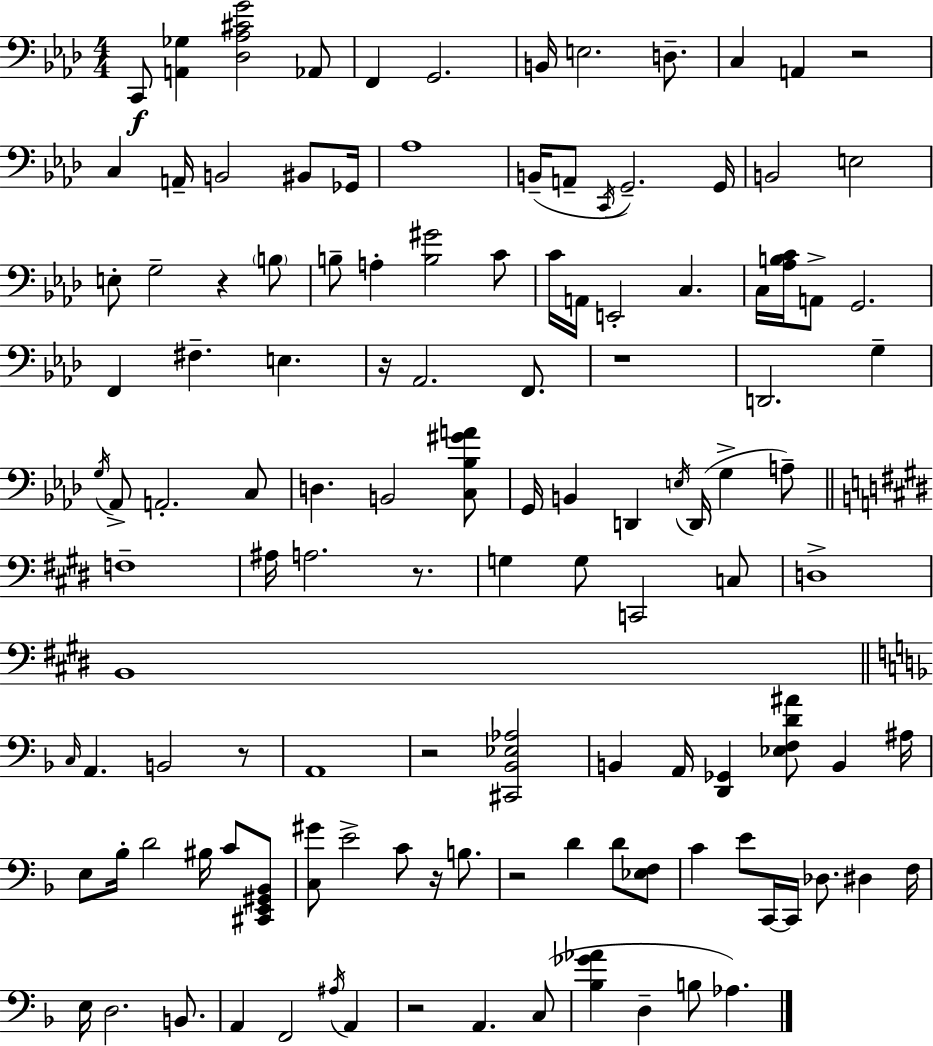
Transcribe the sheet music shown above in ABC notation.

X:1
T:
M:4/4
L:1/8
K:Ab clef=bass
!f!C,, [=A,,_G,]2 [D,_A,^C=G]4 _A,, | F,,2 G,,6 | =B,,/2 =E,6 !tenuto!=D,3/2 | C,2 =A,,2 z4 |
C,2 !tenuto!=A,,/2 =B,,4 ^B,, _G,,/2 | A,8 | (!tenuto!=B,,/2 !tenuto!=A,, {/C,,/2} !tenuto!G,,6) G,,/2 | =B,,4 =E,4 |
.=E, !tenuto!G,4 z2 =B, | !tenuto!=B, .=A,2 [=B,^G]4 C | C/2 =A,,/2 .=E,,4 C,3 | C,/2 [A,=B,C]/2 !accent!=A,, G,,6 |
F,,2 !tenuto!^F,3 =E,3 | z/2 A,,6 F,,3/2 | z8 | =D,,6 !tenuto!G,2 |
{/G,/2} !accent!A,, .=A,,6 C, | =D,3 =B,,4 [C,_B,^G=A] | G,,/2 =B,,2 =D,,2 {/=E,/2} (=D,,/2 !accent!G,2 !tenuto!=A,) ||
K:E clef=bass
!tenuto!=F,8 | ^A,/2 =A,6 z3/2 | =G,2 =G, =C,,4 =C, | !accent!=D,8 |
B,,8 ||
K:Dm clef=bass
{C,/2} A,,3 =B,,4 z | A,,8 | z4 [^C,,B,,_E,_A,]4 | =B,,2 A,,/2 [D,,_G,,]2 [_E,F,D^A] =B,,2 ^A,/2 |
E, .B,/2 D4 ^B,/2 C [^C,,E,,^G,,_B,,] | [C,^G] !accent!E4 C z/2 =B,3/2 | z4 D2 D [_E,F,] | C2 E C,,/2- C,,/2 _D,3/2 ^D,2 F,/2 |
E,/2 D,6 =B,,3/2 | A,,2 F,,4 {/^A,/2} =A,,2 | z4 A,,3 (C, | [B,_G_A]2 !tenuto!D,2 =B, _A,3) |]